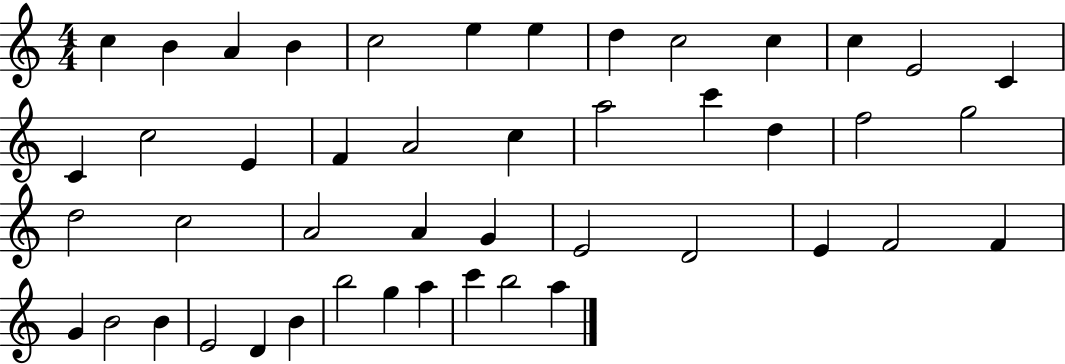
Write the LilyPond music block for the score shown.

{
  \clef treble
  \numericTimeSignature
  \time 4/4
  \key c \major
  c''4 b'4 a'4 b'4 | c''2 e''4 e''4 | d''4 c''2 c''4 | c''4 e'2 c'4 | \break c'4 c''2 e'4 | f'4 a'2 c''4 | a''2 c'''4 d''4 | f''2 g''2 | \break d''2 c''2 | a'2 a'4 g'4 | e'2 d'2 | e'4 f'2 f'4 | \break g'4 b'2 b'4 | e'2 d'4 b'4 | b''2 g''4 a''4 | c'''4 b''2 a''4 | \break \bar "|."
}